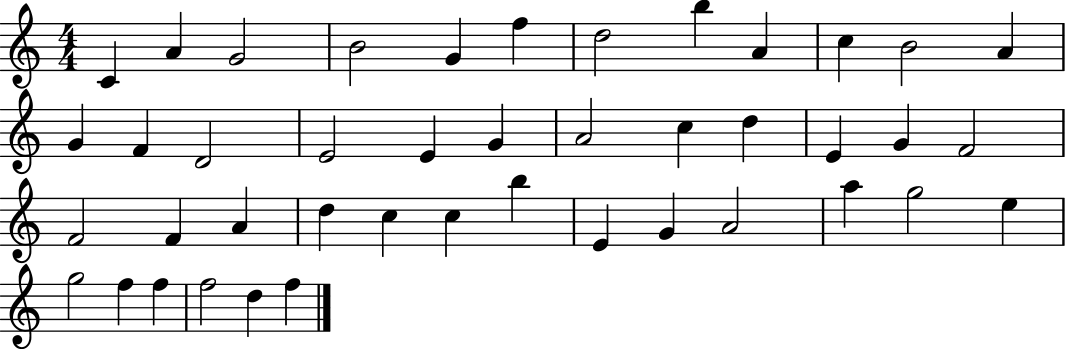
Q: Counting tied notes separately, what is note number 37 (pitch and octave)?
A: E5